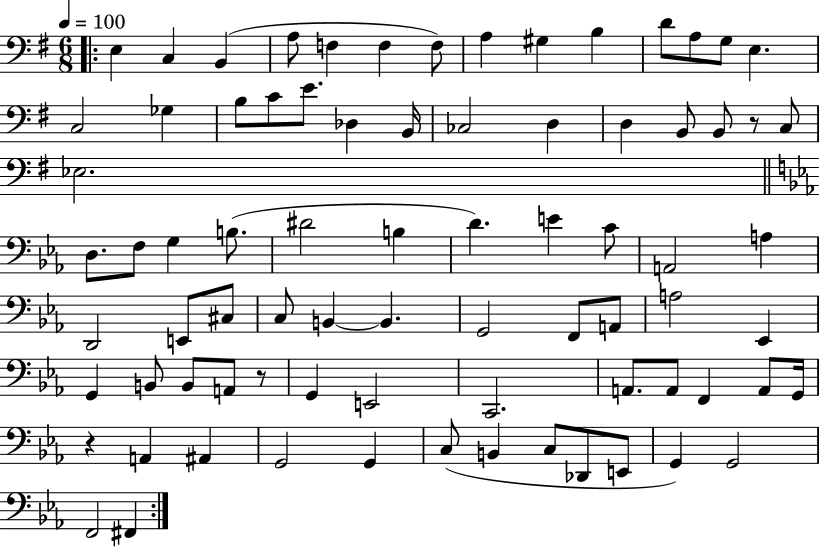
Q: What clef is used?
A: bass